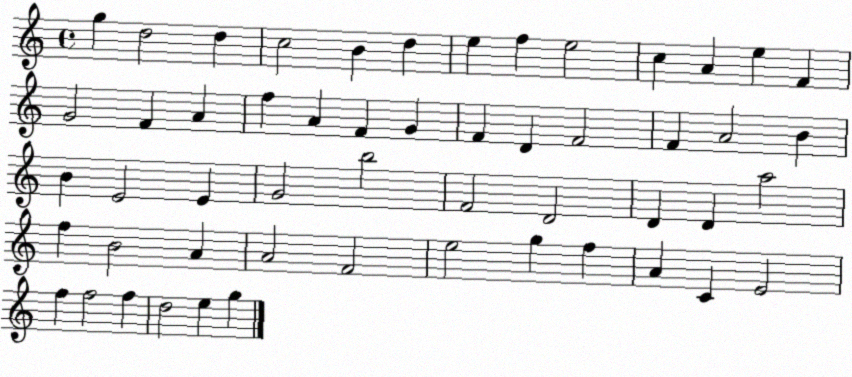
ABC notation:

X:1
T:
M:C
L:1/8
K:C
g2 d4 d2 | c4 B2 d2 | e2 f2 e4 | c2 A2 e2 F2 |
G4 F2 A2 | f2 A2 F2 G2 | F2 D2 F4 | F2 A4 B2 |
B2 E4 E2 | G4 b4 | F4 D4 | D2 D2 a4 |
f2 B4 A2 | A4 F4 | e4 g2 f2 | A2 C2 E4 |
f2 f4 f2 | d4 e2 g2 |]